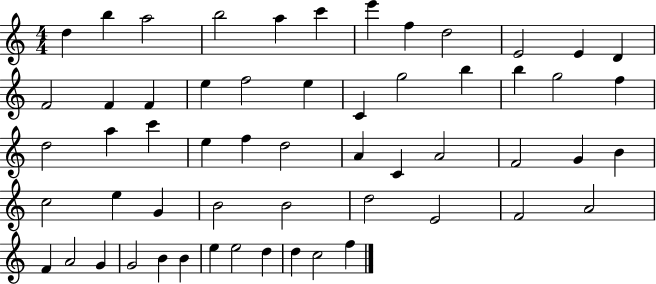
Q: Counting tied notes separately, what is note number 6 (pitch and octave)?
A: C6